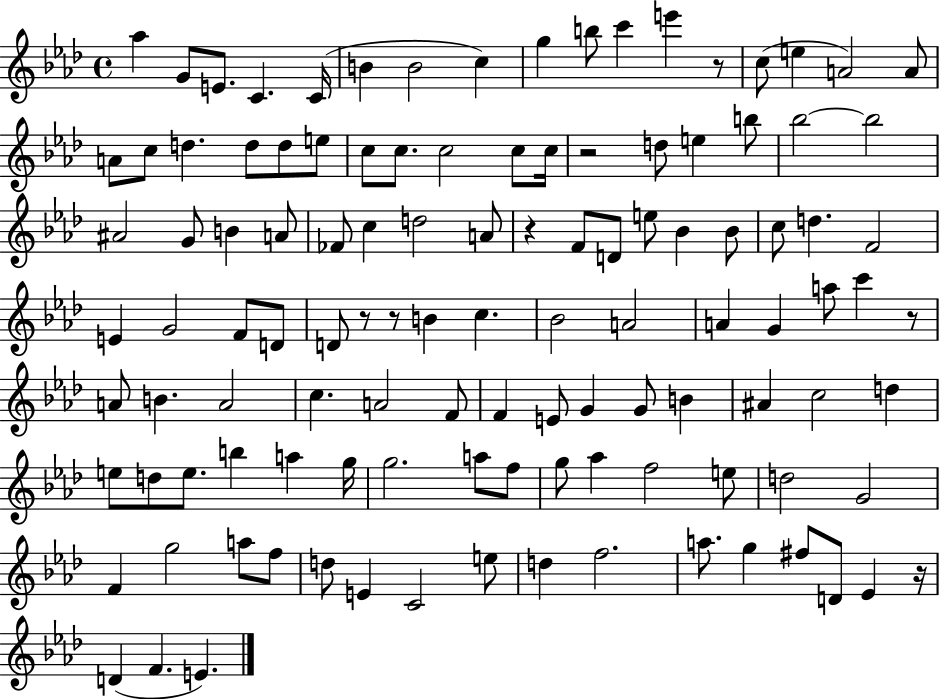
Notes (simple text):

Ab5/q G4/e E4/e. C4/q. C4/s B4/q B4/h C5/q G5/q B5/e C6/q E6/q R/e C5/e E5/q A4/h A4/e A4/e C5/e D5/q. D5/e D5/e E5/e C5/e C5/e. C5/h C5/e C5/s R/h D5/e E5/q B5/e Bb5/h Bb5/h A#4/h G4/e B4/q A4/e Fb4/e C5/q D5/h A4/e R/q F4/e D4/e E5/e Bb4/q Bb4/e C5/e D5/q. F4/h E4/q G4/h F4/e D4/e D4/e R/e R/e B4/q C5/q. Bb4/h A4/h A4/q G4/q A5/e C6/q R/e A4/e B4/q. A4/h C5/q. A4/h F4/e F4/q E4/e G4/q G4/e B4/q A#4/q C5/h D5/q E5/e D5/e E5/e. B5/q A5/q G5/s G5/h. A5/e F5/e G5/e Ab5/q F5/h E5/e D5/h G4/h F4/q G5/h A5/e F5/e D5/e E4/q C4/h E5/e D5/q F5/h. A5/e. G5/q F#5/e D4/e Eb4/q R/s D4/q F4/q. E4/q.